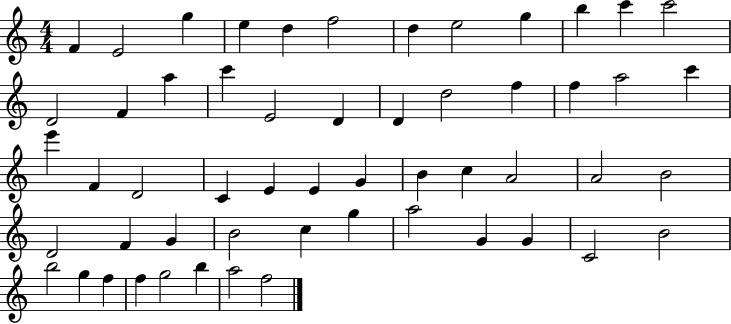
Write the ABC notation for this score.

X:1
T:
M:4/4
L:1/8
K:C
F2 E4 g2 | e2 d2 f4 | d2 e4 g2 | b2 c'2 c'4 |
D4 F2 a2 | c'2 E4 D2 | D2 d4 f2 | f2 a4 c'2 |
e'2 F2 D4 | C2 E2 E2 G2 | B2 c2 A4 | A4 B4 |
D4 F2 G2 | B4 c2 g2 | a4 G2 G2 | C4 B4 |
b4 g2 f2 | f2 g4 b2 | a4 f4 |]